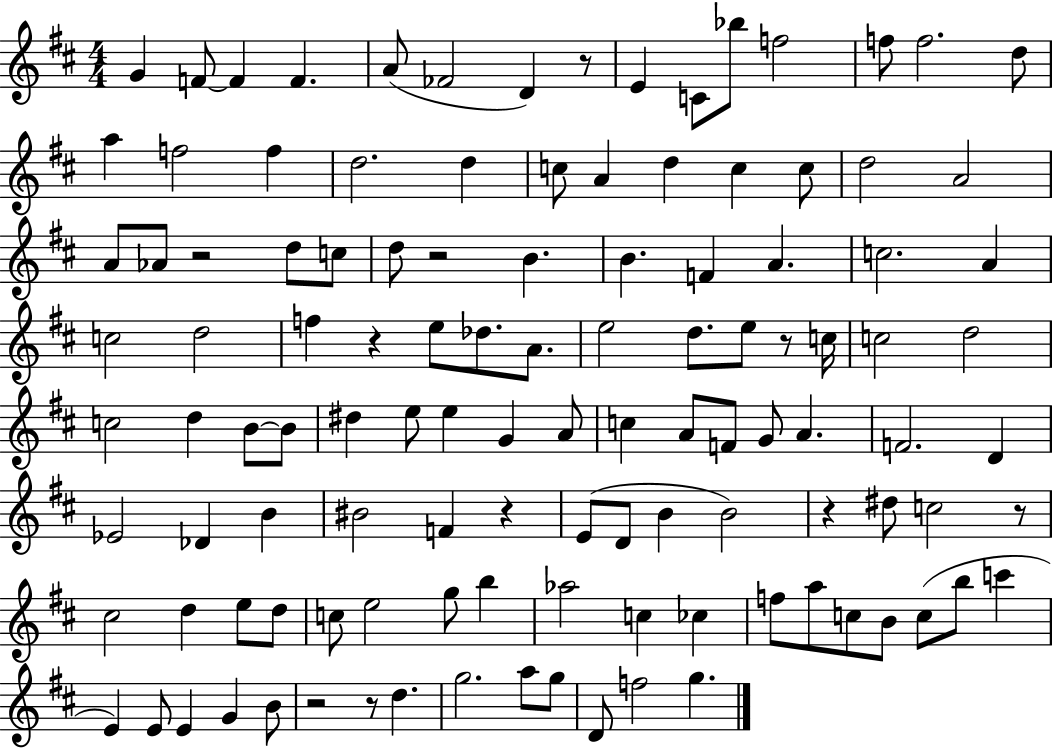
{
  \clef treble
  \numericTimeSignature
  \time 4/4
  \key d \major
  g'4 f'8~ f'4 f'4. | a'8( fes'2 d'4) r8 | e'4 c'8 bes''8 f''2 | f''8 f''2. d''8 | \break a''4 f''2 f''4 | d''2. d''4 | c''8 a'4 d''4 c''4 c''8 | d''2 a'2 | \break a'8 aes'8 r2 d''8 c''8 | d''8 r2 b'4. | b'4. f'4 a'4. | c''2. a'4 | \break c''2 d''2 | f''4 r4 e''8 des''8. a'8. | e''2 d''8. e''8 r8 c''16 | c''2 d''2 | \break c''2 d''4 b'8~ b'8 | dis''4 e''8 e''4 g'4 a'8 | c''4 a'8 f'8 g'8 a'4. | f'2. d'4 | \break ees'2 des'4 b'4 | bis'2 f'4 r4 | e'8( d'8 b'4 b'2) | r4 dis''8 c''2 r8 | \break cis''2 d''4 e''8 d''8 | c''8 e''2 g''8 b''4 | aes''2 c''4 ces''4 | f''8 a''8 c''8 b'8 c''8( b''8 c'''4 | \break e'4) e'8 e'4 g'4 b'8 | r2 r8 d''4. | g''2. a''8 g''8 | d'8 f''2 g''4. | \break \bar "|."
}